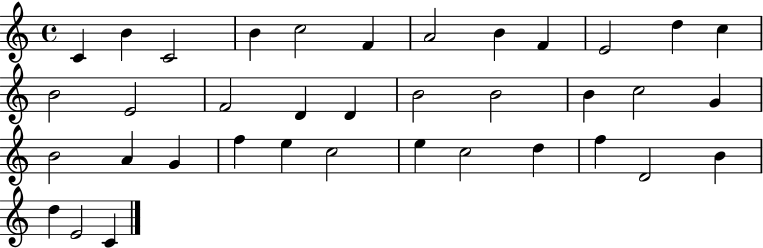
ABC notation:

X:1
T:
M:C
L:1/8
K:C
C2 B2 C4 | B2 c4 F2 | A4 B2 F2 | E4 d2 c2 |
B4 E4 | F4 D2 D2 | B4 B4 | B2 c4 G2 |
B4 A2 G2 | f2 e2 c4 | e2 c4 d2 | f2 D4 B2 |
d2 E4 C2 |]